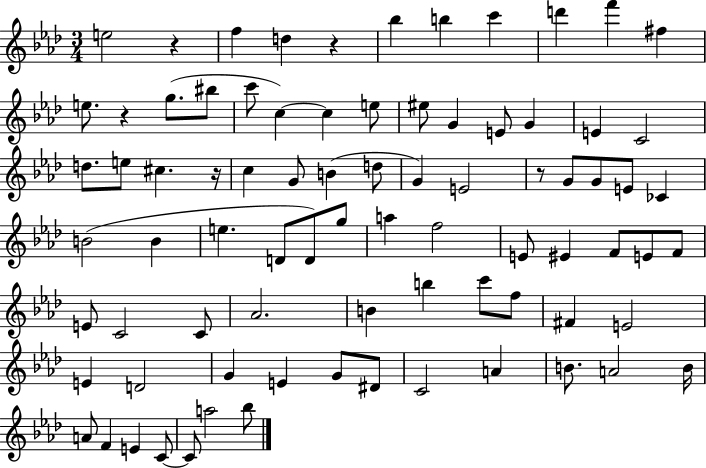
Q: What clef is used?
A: treble